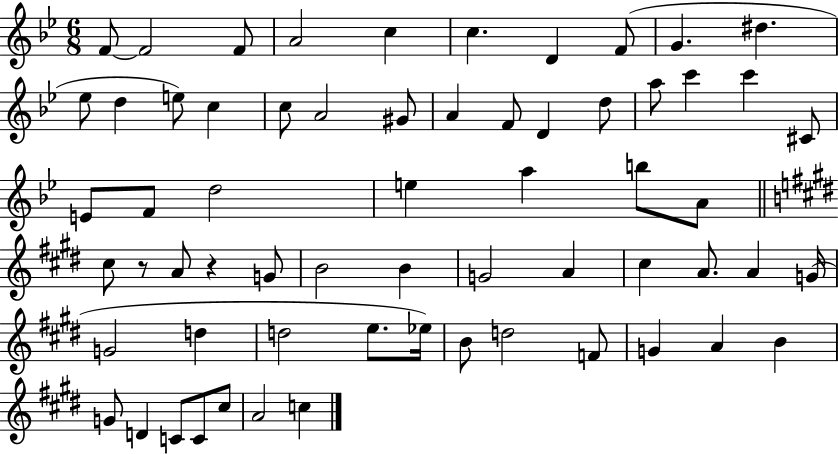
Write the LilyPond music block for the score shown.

{
  \clef treble
  \numericTimeSignature
  \time 6/8
  \key bes \major
  f'8~ f'2 f'8 | a'2 c''4 | c''4. d'4 f'8( | g'4. dis''4. | \break ees''8 d''4 e''8) c''4 | c''8 a'2 gis'8 | a'4 f'8 d'4 d''8 | a''8 c'''4 c'''4 cis'8 | \break e'8 f'8 d''2 | e''4 a''4 b''8 a'8 | \bar "||" \break \key e \major cis''8 r8 a'8 r4 g'8 | b'2 b'4 | g'2 a'4 | cis''4 a'8. a'4 g'16( | \break g'2 d''4 | d''2 e''8. ees''16) | b'8 d''2 f'8 | g'4 a'4 b'4 | \break g'8 d'4 c'8 c'8 cis''8 | a'2 c''4 | \bar "|."
}